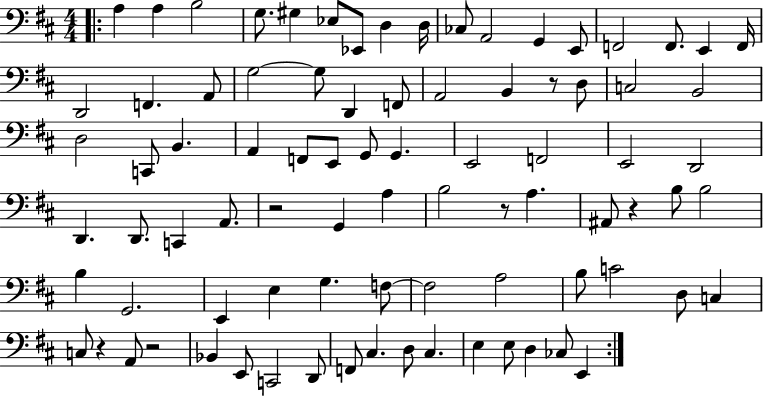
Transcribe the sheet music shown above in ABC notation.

X:1
T:
M:4/4
L:1/8
K:D clef=bass
|: A,2 A,2 B,4 | G,3/2 ^G,2 _E, _E,, D,2 D,/2 | _C, A,,4 G,,2 E,, | =F,,4 =F,,3/2 E,,2 =F,,/2 |
D,,4 =F,,3 A,, | G,4- G, D,,2 =F,, | A,,4 B,,2 z D, | =C,4 B,,4 |
D,4 =C,, B,,3 | A,,2 =F,, E,, G,, G,,3 | E,,4 =F,,4 | E,,4 D,,4 |
D,,3 D,,3/2 =C,,2 A,,3/2 | z4 G,,2 A,2 | B,4 z A,3 | ^A,, z2 B, B,4 |
B,2 G,,6 | E,,2 E,2 G,3 =F,- | =F,4 A,4 | B, =C4 D, =C,2 |
=C, z2 A,, z4 | _B,,2 E,, =C,,4 D,, | =F,, C,3 D, C,3 | E,2 E, D,2 _C, E,,2 :|